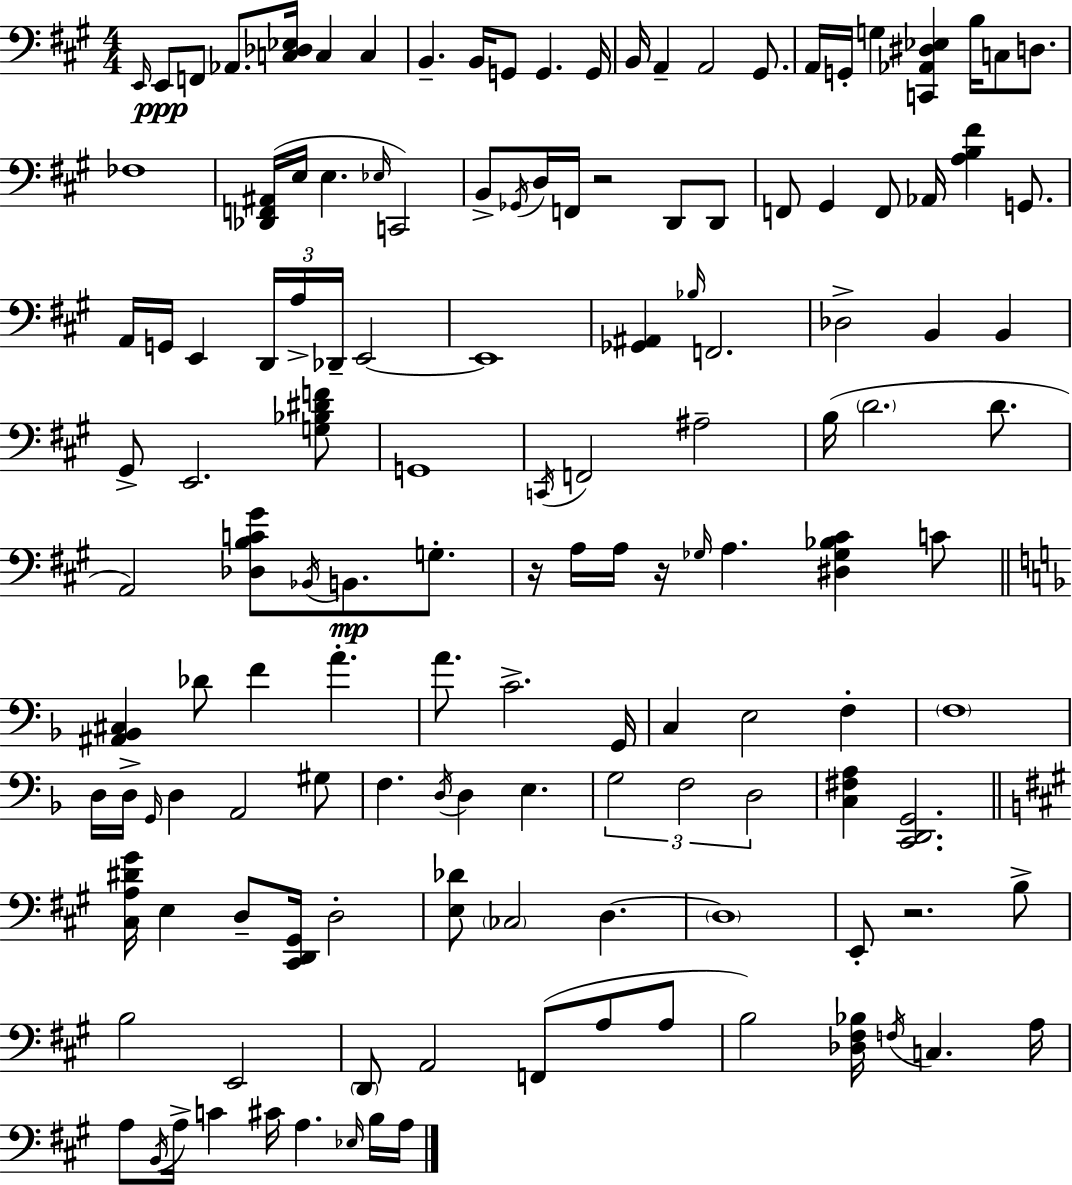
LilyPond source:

{
  \clef bass
  \numericTimeSignature
  \time 4/4
  \key a \major
  \grace { e,16 }\ppp e,8 f,8 aes,8. <c des ees>16 c4 c4 | b,4.-- b,16 g,8 g,4. g,16 | b,16 a,4-- a,2 gis,8. | a,16 g,16-. g4 <c, aes, dis ees>4 b16 c8 d8. | \break fes1 | <des, f, ais,>16( e16 e4. \grace { ees16 } c,2) | b,8-> \acciaccatura { ges,16 } d16 f,16 r2 d,8 d,8 | f,8 gis,4 f,8 aes,16 <a b fis'>4 g,8. | \break a,16 g,16 e,4 \tuplet 3/2 { d,16 a16-> des,16-- } e,2~ | e,1 | <ges, ais,>4 \grace { bes16 } f,2. | des2-> b,4 b,4 | \break gis,8-> e,2. <g bes dis' f'>8 | g,1 | \acciaccatura { c,16 } f,2 ais2-- | b16( \parenthesize d'2. d'8. | \break a,2) <des b c' gis'>8 \acciaccatura { bes,16 } b,8.\mp g8.-. | r16 a16 a16 r16 \grace { ges16 } a4. <dis ges bes cis'>4 c'8 | \bar "||" \break \key f \major <ais, bes, cis>4 des'8 f'4 a'4.-. | a'8. c'2.-> g,16 | c4 e2 f4-. | \parenthesize f1 | \break d16 d16-> \grace { g,16 } d4 a,2 gis8 | f4. \acciaccatura { d16 } d4 e4. | \tuplet 3/2 { g2 f2 d2 } | <c fis a>4 <c, d, g,>2. | \break \bar "||" \break \key a \major <cis a dis' gis'>16 e4 d8-- <cis, d, gis,>16 d2-. | <e des'>8 \parenthesize ces2 d4.~ | \parenthesize d1 | e,8-. r2. b8-> | \break b2 e,2 | \parenthesize d,8 a,2 f,8( a8 a8 | b2) <des fis bes>16 \acciaccatura { f16 } c4. a16 | a8 \acciaccatura { b,16 } a16-> c'4 cis'16 a4. \grace { ees16 } b16 a16 | \break \bar "|."
}